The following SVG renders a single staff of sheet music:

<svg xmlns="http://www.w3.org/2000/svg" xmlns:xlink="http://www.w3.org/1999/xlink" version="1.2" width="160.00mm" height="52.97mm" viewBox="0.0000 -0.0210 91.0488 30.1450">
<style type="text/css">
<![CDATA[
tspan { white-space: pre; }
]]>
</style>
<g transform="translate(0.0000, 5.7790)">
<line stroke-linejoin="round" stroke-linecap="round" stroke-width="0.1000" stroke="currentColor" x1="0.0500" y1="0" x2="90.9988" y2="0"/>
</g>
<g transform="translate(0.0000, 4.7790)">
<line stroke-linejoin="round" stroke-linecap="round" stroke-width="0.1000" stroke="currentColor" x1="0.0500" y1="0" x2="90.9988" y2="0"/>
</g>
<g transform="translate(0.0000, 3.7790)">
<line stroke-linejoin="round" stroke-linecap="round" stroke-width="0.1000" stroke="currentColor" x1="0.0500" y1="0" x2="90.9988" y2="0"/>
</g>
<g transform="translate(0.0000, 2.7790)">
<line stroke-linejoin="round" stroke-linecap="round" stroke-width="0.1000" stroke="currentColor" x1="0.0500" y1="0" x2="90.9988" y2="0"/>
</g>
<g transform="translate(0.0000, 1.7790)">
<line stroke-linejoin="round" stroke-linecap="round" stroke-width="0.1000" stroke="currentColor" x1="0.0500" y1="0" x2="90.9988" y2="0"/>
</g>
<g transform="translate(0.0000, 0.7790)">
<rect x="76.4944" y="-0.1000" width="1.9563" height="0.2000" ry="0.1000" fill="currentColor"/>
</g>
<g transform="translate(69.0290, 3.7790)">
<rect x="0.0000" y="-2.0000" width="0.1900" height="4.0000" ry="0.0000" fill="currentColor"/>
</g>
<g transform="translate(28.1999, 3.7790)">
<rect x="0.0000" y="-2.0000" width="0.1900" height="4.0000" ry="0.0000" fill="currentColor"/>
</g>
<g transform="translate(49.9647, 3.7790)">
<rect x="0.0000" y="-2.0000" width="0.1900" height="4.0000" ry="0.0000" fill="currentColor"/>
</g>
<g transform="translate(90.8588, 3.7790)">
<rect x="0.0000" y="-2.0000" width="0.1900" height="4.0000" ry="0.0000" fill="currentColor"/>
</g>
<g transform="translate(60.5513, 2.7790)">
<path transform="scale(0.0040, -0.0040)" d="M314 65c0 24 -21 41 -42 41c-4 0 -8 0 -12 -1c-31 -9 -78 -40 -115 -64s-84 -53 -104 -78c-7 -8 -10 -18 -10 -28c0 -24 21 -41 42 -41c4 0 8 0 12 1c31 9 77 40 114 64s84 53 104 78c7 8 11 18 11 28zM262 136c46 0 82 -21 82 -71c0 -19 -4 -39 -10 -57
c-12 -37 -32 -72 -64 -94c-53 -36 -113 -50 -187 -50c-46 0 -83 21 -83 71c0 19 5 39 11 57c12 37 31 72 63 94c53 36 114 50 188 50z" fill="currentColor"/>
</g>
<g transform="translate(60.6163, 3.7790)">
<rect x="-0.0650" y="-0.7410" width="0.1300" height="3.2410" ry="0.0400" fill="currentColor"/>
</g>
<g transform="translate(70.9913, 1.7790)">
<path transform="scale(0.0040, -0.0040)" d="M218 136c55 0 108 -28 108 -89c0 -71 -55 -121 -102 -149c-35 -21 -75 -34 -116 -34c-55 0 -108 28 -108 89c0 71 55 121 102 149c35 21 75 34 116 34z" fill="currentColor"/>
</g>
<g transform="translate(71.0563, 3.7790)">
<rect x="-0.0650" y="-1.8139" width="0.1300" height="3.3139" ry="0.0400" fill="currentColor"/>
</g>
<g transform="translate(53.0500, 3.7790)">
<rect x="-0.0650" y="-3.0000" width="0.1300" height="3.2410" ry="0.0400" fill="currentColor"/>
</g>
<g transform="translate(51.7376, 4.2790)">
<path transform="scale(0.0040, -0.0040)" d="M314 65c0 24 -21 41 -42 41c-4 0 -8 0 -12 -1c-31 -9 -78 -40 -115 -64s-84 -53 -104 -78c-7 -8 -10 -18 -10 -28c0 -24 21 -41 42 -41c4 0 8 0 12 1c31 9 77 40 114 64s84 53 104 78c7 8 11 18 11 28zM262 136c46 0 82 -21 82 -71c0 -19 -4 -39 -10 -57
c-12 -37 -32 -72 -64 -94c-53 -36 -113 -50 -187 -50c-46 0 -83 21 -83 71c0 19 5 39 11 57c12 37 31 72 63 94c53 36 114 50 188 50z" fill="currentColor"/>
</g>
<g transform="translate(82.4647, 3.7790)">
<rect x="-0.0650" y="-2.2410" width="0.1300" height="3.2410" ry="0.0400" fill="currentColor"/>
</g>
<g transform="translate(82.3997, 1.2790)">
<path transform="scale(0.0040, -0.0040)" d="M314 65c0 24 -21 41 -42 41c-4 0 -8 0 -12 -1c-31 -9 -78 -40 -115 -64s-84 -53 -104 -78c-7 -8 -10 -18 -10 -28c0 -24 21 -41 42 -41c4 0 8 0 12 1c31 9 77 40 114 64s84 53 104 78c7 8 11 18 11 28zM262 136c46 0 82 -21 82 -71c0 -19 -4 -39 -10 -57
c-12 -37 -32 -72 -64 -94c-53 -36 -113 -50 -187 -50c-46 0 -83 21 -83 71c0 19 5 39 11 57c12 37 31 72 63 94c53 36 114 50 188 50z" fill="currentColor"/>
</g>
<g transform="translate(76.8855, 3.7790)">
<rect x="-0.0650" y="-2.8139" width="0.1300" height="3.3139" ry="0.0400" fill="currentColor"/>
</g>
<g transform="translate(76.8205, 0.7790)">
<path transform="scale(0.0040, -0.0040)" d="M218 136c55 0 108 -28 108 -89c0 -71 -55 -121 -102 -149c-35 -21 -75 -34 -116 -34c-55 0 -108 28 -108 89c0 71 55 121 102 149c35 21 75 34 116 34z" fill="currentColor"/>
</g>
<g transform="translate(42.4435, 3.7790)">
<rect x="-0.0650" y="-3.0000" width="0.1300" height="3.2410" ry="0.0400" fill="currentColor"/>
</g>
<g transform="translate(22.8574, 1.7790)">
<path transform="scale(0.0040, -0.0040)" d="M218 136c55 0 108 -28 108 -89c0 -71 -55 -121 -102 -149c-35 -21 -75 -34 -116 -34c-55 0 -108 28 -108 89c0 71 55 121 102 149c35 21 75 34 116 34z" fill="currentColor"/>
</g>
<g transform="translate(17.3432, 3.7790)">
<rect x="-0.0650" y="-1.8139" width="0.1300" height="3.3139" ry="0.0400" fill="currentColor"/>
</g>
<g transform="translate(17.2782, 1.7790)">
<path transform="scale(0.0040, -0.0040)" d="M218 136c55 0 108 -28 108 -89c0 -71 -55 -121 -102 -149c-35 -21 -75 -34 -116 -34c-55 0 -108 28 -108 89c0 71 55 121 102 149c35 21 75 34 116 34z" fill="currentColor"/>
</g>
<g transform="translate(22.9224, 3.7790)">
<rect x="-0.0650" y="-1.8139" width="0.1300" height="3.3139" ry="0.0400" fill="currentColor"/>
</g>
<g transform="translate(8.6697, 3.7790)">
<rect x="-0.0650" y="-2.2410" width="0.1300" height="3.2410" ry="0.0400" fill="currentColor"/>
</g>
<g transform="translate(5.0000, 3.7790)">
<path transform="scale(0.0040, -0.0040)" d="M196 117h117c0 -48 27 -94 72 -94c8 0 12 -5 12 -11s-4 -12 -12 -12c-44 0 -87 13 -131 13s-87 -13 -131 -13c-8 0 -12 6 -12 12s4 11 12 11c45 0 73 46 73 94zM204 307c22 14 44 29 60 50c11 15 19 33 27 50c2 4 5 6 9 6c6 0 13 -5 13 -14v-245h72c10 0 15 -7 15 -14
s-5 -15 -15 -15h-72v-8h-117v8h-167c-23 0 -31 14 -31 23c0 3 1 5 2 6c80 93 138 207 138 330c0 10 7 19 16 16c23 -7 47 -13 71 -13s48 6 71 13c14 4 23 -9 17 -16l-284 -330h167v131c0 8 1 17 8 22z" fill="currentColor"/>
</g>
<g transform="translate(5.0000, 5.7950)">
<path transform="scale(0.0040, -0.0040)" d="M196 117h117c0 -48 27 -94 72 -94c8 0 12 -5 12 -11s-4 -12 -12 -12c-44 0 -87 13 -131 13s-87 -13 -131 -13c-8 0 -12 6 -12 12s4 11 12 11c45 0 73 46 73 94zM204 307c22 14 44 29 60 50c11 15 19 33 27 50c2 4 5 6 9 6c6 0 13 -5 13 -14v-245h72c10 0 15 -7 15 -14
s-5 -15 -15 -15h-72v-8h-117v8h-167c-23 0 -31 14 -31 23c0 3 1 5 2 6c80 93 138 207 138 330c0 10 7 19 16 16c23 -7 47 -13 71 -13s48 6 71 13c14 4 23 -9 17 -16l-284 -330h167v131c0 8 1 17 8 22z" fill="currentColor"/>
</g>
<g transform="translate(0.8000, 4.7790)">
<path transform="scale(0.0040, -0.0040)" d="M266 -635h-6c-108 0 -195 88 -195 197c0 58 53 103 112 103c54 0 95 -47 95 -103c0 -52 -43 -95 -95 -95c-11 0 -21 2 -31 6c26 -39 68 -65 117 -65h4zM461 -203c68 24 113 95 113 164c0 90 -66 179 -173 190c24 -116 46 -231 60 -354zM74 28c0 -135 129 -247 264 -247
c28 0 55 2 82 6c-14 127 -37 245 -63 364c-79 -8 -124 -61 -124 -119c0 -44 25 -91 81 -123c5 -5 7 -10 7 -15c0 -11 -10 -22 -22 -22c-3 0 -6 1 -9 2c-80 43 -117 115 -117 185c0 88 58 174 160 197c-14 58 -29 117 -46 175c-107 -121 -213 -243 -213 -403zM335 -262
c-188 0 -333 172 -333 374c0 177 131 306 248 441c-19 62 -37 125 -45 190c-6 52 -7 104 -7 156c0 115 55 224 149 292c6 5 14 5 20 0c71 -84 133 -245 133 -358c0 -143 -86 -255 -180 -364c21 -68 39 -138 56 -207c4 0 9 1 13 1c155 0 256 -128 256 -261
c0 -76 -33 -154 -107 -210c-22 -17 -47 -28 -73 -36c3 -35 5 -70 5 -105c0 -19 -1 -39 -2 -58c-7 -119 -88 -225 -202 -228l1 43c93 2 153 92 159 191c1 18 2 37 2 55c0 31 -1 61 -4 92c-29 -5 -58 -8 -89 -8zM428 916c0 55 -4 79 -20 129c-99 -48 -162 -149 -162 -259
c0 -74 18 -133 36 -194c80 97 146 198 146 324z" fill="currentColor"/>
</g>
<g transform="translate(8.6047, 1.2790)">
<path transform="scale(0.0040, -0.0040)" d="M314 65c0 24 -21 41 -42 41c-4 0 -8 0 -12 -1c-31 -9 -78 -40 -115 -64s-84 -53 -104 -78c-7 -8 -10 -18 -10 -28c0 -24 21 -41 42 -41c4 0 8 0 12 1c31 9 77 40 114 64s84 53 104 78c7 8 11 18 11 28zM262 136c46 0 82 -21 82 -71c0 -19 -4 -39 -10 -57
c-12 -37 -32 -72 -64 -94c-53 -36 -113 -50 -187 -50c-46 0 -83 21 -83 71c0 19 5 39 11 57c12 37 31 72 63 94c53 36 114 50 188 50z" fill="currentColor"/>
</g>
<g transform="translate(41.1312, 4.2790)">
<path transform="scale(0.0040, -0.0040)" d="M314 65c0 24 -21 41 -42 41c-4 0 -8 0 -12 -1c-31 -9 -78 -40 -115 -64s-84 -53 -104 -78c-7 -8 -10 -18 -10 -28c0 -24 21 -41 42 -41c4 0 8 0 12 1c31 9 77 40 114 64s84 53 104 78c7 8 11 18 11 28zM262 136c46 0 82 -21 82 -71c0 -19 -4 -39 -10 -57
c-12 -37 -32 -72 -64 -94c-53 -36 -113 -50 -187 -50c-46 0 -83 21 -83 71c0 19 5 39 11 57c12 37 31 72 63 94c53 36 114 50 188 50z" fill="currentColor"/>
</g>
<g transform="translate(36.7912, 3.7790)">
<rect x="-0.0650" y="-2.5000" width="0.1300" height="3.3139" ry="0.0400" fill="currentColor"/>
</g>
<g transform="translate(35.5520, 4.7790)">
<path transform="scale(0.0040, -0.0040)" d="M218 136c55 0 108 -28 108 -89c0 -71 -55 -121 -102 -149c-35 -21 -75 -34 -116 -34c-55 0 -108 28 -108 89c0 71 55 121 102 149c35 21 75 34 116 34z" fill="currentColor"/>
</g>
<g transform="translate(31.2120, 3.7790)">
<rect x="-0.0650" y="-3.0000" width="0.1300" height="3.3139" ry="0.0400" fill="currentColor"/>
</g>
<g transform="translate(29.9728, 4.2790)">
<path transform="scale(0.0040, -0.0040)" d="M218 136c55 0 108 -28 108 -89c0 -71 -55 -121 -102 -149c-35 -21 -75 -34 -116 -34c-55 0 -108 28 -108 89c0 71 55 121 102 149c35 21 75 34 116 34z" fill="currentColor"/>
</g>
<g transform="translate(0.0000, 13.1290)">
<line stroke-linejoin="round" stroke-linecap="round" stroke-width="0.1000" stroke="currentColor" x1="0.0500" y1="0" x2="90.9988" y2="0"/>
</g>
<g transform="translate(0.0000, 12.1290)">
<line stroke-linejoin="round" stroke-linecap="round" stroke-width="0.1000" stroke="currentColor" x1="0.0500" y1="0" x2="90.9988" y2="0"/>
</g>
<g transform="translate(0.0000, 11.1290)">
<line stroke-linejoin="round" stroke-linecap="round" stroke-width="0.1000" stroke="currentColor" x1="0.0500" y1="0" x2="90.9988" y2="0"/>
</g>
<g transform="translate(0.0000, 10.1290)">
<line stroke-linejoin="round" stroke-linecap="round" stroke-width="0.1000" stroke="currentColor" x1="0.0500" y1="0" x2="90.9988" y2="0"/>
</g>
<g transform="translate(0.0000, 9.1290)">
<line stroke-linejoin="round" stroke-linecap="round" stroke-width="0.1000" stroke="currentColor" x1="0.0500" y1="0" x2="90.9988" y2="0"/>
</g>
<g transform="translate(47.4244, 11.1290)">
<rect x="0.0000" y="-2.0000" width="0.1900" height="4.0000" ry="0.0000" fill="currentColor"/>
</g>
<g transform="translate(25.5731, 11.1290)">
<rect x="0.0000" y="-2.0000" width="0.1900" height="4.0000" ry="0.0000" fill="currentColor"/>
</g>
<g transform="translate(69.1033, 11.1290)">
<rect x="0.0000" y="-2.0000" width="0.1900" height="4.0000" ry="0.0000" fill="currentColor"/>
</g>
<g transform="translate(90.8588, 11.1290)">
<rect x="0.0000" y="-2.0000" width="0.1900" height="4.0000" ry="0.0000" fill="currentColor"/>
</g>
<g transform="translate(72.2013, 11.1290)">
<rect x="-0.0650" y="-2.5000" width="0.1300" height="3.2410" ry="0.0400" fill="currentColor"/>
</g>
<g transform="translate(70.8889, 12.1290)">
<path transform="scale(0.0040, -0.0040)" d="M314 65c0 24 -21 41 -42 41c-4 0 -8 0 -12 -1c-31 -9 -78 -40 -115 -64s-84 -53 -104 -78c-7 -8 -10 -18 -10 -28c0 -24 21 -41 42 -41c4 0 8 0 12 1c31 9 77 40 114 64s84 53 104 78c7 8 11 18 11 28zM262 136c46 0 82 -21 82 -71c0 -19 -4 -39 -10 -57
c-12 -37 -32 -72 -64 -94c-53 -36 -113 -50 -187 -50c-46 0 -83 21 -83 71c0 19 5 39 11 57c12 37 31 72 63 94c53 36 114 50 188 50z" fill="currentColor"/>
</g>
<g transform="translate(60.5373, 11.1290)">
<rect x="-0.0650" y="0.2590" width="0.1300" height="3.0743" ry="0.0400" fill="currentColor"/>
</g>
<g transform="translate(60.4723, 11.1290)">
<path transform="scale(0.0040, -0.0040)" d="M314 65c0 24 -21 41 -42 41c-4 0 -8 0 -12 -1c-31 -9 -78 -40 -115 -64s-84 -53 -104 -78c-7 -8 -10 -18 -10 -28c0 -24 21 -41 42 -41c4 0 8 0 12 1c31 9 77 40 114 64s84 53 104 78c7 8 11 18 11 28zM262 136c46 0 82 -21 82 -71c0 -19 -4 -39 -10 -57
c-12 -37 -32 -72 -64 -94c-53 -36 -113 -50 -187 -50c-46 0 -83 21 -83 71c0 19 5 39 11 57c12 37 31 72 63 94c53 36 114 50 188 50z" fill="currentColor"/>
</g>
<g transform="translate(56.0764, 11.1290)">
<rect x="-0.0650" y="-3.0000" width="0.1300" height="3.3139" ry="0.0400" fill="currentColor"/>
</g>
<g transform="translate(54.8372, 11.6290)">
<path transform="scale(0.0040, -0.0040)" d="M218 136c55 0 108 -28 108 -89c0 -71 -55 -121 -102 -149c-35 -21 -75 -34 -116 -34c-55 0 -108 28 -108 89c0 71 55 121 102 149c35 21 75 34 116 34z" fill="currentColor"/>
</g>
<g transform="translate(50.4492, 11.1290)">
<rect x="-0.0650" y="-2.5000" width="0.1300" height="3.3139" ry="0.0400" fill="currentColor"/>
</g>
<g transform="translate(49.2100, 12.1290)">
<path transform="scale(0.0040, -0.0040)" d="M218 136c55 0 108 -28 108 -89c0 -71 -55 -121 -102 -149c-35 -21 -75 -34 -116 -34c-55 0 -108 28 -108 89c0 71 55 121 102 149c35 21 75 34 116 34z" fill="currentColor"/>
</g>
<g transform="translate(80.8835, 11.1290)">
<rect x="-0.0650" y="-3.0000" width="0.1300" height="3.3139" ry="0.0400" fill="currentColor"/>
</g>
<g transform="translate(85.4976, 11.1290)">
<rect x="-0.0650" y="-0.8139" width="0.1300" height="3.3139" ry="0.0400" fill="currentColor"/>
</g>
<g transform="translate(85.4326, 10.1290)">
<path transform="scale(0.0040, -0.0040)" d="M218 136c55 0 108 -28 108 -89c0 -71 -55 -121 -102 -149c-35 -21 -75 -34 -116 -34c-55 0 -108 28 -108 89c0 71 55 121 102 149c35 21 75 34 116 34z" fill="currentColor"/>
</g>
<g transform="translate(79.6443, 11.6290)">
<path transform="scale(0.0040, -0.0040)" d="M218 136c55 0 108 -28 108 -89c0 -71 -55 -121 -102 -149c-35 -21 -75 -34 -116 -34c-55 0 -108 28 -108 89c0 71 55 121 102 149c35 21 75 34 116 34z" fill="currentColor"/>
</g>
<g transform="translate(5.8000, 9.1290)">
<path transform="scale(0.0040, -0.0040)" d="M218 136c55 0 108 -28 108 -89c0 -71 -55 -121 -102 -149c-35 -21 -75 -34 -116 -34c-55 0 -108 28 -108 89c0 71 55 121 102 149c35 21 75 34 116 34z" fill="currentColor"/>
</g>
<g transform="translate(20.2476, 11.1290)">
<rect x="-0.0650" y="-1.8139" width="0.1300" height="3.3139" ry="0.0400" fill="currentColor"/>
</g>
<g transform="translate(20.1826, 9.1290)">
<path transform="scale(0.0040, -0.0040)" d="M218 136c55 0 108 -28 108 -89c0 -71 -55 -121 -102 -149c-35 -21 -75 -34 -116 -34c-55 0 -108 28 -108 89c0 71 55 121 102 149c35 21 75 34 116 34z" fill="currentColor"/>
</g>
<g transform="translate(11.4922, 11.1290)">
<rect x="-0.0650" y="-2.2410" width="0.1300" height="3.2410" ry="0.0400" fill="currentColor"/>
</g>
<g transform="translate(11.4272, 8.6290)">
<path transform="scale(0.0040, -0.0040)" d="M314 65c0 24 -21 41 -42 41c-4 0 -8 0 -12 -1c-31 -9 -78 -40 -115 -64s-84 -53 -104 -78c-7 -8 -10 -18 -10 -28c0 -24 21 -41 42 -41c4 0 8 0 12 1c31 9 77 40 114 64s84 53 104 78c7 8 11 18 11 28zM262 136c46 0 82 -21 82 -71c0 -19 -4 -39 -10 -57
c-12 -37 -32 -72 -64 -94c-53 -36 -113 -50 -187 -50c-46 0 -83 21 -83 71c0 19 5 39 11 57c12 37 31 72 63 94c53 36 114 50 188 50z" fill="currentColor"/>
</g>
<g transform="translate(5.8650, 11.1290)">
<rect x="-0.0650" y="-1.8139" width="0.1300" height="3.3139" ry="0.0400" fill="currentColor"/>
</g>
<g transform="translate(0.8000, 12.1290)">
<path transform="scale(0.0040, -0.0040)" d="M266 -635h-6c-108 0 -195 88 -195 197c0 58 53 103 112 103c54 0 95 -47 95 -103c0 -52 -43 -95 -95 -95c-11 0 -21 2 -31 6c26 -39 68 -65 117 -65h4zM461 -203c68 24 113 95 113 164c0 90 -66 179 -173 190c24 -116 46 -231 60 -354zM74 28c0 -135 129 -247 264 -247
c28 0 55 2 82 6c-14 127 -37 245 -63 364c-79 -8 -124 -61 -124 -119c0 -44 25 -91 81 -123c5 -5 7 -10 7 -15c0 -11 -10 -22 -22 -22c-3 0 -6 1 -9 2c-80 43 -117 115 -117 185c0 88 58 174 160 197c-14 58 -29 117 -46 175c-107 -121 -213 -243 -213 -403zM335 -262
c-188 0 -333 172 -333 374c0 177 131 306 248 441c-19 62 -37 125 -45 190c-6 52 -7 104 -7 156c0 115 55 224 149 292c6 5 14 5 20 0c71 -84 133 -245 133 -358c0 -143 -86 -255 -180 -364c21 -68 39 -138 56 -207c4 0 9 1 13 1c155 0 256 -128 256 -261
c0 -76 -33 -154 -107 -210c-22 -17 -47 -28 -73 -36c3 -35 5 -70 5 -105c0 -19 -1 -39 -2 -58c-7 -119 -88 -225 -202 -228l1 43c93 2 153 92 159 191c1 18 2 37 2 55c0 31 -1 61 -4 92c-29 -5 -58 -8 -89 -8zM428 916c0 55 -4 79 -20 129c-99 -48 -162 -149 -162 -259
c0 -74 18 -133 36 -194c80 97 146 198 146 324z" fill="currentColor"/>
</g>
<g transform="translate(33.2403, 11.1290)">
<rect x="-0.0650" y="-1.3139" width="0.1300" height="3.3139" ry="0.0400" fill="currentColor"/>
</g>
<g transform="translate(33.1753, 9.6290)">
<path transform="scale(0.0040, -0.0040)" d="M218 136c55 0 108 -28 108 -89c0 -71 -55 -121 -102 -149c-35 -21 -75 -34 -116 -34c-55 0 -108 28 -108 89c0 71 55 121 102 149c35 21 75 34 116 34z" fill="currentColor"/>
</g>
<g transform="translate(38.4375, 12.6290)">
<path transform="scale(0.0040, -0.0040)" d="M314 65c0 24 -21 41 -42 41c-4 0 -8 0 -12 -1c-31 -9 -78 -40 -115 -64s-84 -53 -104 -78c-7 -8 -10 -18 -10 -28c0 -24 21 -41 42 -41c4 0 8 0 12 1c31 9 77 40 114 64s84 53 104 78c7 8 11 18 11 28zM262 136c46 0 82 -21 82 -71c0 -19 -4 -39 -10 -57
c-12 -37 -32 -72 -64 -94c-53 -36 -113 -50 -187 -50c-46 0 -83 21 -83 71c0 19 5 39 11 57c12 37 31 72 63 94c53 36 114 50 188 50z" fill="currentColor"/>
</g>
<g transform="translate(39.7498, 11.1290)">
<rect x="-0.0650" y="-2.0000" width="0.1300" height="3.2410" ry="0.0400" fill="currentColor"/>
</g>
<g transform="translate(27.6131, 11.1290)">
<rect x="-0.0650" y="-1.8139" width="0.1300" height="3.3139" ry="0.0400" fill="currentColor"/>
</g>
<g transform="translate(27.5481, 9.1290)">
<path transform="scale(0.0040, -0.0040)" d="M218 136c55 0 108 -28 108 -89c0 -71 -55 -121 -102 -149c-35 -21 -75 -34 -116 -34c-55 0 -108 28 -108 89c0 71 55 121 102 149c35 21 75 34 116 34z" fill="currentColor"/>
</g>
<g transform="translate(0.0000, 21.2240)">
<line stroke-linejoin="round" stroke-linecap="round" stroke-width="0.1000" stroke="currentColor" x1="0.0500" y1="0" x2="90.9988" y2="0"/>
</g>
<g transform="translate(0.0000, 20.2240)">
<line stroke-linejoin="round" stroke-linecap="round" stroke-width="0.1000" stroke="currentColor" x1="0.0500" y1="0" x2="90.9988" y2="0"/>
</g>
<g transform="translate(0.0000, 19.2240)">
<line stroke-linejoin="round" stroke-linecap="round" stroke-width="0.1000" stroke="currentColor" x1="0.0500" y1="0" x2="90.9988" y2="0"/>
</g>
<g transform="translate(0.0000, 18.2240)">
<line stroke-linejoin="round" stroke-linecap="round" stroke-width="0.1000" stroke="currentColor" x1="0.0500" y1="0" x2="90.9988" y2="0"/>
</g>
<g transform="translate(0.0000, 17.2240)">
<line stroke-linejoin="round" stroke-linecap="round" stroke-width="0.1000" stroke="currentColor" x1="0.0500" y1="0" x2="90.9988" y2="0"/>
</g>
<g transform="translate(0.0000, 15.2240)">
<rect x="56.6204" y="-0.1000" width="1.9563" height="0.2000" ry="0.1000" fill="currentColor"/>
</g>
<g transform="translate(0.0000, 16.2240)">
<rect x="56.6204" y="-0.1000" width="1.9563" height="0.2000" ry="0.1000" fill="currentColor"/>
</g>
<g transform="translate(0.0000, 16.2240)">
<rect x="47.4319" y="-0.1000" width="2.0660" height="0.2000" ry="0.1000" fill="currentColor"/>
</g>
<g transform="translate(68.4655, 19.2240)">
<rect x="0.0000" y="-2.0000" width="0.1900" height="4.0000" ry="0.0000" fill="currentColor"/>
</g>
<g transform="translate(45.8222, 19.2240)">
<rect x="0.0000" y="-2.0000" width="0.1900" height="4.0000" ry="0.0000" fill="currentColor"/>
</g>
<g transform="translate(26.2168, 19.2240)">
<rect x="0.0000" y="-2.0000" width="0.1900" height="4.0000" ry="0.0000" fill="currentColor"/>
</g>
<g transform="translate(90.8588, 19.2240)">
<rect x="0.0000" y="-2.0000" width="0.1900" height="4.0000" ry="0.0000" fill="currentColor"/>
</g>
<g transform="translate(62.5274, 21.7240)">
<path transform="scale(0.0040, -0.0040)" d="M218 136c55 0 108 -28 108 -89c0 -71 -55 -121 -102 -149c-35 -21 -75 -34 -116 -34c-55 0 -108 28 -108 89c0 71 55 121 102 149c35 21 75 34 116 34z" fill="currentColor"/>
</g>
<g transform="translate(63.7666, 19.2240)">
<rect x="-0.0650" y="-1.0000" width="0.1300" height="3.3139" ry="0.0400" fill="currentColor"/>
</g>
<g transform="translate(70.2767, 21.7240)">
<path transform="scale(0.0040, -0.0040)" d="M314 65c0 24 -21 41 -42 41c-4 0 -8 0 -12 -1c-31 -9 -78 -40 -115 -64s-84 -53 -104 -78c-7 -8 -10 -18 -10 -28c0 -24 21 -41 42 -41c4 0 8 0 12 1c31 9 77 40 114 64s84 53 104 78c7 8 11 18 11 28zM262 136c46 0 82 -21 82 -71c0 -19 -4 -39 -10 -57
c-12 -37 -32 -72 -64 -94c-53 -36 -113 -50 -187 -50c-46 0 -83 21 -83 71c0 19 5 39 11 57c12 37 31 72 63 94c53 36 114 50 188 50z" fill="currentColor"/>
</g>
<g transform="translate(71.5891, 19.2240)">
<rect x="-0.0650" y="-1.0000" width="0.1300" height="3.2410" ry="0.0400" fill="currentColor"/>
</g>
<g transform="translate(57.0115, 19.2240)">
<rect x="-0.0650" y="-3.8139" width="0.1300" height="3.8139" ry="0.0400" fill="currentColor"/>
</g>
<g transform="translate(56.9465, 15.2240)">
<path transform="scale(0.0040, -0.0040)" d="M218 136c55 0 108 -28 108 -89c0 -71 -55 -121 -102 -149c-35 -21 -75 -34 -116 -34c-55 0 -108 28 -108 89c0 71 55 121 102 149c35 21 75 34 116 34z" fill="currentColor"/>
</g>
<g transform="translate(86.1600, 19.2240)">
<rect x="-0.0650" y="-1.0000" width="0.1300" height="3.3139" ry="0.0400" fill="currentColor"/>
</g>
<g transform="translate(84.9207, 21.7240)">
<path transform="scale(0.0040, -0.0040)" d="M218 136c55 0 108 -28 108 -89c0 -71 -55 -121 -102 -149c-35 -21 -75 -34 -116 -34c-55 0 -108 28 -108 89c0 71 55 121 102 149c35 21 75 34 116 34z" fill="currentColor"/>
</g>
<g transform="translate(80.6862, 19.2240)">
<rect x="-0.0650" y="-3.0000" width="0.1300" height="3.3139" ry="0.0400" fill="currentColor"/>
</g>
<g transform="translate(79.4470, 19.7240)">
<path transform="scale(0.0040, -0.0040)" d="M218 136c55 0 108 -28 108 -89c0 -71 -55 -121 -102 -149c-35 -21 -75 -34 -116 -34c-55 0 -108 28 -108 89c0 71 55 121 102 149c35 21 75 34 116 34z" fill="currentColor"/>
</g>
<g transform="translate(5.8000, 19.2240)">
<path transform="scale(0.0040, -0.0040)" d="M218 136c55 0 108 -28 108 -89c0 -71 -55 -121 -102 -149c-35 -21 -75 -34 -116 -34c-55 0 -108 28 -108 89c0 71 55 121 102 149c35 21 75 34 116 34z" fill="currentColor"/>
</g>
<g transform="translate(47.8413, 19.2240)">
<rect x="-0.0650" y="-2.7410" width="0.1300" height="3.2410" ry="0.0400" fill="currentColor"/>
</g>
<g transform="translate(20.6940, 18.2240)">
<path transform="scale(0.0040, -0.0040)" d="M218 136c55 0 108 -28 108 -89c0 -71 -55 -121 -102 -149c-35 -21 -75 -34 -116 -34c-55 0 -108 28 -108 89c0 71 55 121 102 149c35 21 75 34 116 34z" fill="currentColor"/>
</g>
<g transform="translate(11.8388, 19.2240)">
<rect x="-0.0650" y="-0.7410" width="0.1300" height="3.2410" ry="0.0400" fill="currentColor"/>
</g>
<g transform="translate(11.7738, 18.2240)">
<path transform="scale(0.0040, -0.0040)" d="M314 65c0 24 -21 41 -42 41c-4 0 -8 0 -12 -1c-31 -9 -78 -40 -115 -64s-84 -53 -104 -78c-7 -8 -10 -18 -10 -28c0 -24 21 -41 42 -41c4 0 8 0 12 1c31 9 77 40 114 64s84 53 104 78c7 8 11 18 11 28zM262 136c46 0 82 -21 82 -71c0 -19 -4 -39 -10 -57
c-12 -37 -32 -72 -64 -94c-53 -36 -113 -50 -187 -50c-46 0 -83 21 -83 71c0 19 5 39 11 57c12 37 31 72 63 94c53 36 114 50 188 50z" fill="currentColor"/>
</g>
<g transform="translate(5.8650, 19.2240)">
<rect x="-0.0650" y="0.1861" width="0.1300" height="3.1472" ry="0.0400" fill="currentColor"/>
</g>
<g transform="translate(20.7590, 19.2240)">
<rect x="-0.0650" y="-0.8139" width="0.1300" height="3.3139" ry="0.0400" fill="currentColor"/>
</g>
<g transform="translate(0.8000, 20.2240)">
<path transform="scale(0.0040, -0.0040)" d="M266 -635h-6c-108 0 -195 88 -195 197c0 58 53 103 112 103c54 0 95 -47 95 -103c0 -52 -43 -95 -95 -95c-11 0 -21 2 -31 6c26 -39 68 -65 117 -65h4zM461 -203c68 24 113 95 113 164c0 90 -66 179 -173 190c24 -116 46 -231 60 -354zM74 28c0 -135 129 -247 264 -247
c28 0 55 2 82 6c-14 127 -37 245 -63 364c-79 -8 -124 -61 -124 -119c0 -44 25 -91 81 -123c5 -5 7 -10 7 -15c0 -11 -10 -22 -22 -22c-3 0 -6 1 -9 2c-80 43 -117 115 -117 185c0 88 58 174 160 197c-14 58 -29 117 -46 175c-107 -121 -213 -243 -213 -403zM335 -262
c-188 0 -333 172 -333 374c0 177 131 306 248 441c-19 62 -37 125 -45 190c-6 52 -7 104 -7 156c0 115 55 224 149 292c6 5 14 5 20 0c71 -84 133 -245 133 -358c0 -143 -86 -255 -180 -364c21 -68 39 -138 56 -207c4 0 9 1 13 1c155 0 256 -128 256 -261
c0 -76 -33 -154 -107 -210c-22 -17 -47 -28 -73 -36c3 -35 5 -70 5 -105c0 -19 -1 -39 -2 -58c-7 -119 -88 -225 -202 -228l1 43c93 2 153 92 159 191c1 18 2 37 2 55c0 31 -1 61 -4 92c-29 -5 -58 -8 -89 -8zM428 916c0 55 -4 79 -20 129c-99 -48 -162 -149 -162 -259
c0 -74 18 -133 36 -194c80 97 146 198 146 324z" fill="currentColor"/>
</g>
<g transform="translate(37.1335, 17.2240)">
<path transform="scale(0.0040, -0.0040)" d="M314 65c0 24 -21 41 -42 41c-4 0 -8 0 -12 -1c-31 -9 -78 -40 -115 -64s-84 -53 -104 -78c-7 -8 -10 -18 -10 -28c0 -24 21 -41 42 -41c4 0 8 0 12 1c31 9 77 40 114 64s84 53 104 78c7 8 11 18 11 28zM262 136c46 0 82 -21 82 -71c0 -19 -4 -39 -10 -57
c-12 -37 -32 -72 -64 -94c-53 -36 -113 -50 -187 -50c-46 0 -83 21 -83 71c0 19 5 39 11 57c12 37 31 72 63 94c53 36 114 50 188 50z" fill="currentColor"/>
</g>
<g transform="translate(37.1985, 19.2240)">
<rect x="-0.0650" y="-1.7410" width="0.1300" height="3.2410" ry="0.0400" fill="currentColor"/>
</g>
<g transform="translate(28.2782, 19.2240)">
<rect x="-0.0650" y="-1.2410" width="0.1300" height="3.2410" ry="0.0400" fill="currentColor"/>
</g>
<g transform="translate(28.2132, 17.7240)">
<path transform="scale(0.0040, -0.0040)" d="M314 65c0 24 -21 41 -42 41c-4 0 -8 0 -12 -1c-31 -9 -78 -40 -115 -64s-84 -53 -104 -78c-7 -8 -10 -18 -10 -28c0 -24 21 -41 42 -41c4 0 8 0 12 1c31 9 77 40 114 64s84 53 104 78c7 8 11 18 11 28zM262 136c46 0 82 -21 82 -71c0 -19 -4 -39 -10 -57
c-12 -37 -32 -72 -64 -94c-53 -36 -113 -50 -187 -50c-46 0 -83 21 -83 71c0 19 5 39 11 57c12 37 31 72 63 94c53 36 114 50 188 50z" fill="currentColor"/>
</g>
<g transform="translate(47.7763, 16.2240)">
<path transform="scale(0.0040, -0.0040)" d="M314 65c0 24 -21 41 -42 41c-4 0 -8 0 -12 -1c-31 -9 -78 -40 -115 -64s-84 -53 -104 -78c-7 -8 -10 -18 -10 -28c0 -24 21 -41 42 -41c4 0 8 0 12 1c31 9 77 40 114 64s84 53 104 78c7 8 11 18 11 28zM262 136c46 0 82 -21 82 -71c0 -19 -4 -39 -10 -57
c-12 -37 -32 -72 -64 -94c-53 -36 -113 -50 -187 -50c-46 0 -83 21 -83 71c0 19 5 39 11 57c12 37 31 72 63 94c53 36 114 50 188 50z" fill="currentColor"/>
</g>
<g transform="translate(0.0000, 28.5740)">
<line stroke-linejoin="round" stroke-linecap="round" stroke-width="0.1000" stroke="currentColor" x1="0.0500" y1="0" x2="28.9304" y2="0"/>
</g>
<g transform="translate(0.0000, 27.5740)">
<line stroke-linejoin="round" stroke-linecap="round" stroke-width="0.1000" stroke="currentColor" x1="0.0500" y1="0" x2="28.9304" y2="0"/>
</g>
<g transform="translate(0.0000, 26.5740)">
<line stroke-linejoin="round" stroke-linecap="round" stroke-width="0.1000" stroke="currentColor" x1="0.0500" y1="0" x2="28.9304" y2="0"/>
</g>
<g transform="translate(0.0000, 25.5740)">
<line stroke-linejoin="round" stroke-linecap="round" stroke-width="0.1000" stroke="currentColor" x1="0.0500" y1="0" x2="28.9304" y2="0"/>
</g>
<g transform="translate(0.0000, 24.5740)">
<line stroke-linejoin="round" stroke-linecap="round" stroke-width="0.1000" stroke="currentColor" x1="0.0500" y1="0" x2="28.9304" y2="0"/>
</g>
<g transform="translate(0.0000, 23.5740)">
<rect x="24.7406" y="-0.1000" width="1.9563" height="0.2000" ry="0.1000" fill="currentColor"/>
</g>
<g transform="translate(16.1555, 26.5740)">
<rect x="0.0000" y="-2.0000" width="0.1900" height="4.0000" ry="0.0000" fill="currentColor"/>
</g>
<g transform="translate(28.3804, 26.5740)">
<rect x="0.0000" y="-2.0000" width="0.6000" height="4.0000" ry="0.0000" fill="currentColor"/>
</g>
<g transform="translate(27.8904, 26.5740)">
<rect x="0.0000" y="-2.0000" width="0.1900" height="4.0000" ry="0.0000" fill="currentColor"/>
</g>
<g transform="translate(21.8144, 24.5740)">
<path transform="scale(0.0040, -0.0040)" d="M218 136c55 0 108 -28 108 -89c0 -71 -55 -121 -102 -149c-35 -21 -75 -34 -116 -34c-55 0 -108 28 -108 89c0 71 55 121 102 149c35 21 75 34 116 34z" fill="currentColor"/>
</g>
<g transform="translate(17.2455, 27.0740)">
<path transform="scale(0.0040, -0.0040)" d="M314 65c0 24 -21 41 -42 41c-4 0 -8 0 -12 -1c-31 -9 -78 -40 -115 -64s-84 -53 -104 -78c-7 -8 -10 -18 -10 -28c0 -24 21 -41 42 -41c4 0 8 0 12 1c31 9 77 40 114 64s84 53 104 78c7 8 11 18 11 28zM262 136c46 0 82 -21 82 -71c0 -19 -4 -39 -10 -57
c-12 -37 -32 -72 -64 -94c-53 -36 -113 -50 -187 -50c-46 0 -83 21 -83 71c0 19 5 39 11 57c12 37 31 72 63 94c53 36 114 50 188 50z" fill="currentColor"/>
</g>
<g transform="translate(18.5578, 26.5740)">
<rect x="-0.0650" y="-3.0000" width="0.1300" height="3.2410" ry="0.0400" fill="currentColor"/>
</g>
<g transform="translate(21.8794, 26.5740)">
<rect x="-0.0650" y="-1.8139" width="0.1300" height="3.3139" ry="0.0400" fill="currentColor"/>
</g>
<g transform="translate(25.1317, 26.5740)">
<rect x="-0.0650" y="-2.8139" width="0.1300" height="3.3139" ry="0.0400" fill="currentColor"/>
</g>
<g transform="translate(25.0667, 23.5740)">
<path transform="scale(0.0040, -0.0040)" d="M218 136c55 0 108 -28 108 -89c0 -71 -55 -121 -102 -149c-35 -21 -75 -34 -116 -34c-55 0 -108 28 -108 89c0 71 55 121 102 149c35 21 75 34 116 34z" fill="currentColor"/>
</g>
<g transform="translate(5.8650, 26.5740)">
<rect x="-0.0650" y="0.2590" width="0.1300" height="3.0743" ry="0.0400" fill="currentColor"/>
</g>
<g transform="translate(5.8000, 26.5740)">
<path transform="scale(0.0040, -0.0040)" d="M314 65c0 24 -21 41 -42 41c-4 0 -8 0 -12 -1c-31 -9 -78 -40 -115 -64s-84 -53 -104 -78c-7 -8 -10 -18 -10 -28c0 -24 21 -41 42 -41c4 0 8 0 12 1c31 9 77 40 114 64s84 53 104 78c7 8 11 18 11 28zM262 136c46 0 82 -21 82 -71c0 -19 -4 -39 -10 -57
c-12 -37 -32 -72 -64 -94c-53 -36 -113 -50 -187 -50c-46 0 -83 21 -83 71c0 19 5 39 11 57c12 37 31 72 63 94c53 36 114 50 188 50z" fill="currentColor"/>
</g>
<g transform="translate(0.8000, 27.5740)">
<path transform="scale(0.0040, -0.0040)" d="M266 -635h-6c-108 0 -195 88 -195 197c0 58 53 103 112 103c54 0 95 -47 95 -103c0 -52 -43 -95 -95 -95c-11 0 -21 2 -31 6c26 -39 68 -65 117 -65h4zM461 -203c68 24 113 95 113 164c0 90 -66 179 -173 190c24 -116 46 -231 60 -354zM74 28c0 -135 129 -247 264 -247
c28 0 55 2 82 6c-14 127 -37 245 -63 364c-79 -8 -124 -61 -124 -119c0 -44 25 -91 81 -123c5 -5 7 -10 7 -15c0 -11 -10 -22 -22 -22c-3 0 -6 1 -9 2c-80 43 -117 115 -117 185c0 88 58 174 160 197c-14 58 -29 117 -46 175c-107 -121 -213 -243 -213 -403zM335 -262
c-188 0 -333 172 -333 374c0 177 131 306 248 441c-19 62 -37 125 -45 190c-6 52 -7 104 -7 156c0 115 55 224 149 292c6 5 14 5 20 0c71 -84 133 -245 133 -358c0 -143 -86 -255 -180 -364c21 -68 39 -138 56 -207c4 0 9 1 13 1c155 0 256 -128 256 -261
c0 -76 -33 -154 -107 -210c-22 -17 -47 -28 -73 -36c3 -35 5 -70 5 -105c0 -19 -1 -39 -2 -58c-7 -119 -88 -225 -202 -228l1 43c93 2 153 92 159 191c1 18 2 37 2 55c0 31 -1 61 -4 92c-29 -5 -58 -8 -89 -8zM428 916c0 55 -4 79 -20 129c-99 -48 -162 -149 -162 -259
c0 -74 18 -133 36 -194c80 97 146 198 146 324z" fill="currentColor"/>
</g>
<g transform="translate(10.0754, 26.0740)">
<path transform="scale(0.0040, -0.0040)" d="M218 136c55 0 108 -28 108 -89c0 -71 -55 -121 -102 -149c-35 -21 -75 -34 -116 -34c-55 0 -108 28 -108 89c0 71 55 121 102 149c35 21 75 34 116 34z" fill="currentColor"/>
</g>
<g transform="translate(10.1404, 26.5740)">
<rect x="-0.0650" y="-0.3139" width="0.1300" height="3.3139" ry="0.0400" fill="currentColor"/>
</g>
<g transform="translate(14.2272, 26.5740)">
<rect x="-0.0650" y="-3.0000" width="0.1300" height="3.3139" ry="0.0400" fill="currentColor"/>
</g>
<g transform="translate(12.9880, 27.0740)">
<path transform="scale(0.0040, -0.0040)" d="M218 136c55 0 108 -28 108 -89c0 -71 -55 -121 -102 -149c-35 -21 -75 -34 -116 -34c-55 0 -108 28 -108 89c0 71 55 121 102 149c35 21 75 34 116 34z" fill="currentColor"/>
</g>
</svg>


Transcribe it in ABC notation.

X:1
T:
M:4/4
L:1/8
K:C
g4 f2 f2 | A2 G2 A4 | A4 d4 | f2 a2 g4 |
f2 g4 f2 | f2 e2 F4 | G2 A2 B4 | G4 A2 d2 |
B2 d4 d2 | e4 f4 | a4 c'2 D2 | D4 A2 D2 |
B4 c2 A2 | A4 f2 a2 |]